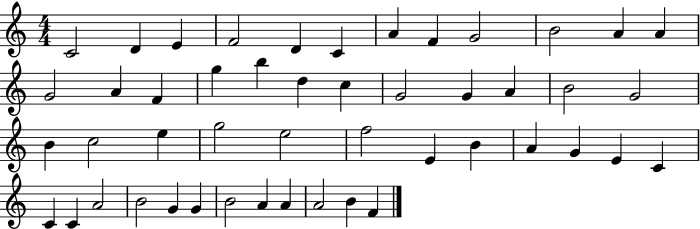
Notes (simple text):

C4/h D4/q E4/q F4/h D4/q C4/q A4/q F4/q G4/h B4/h A4/q A4/q G4/h A4/q F4/q G5/q B5/q D5/q C5/q G4/h G4/q A4/q B4/h G4/h B4/q C5/h E5/q G5/h E5/h F5/h E4/q B4/q A4/q G4/q E4/q C4/q C4/q C4/q A4/h B4/h G4/q G4/q B4/h A4/q A4/q A4/h B4/q F4/q